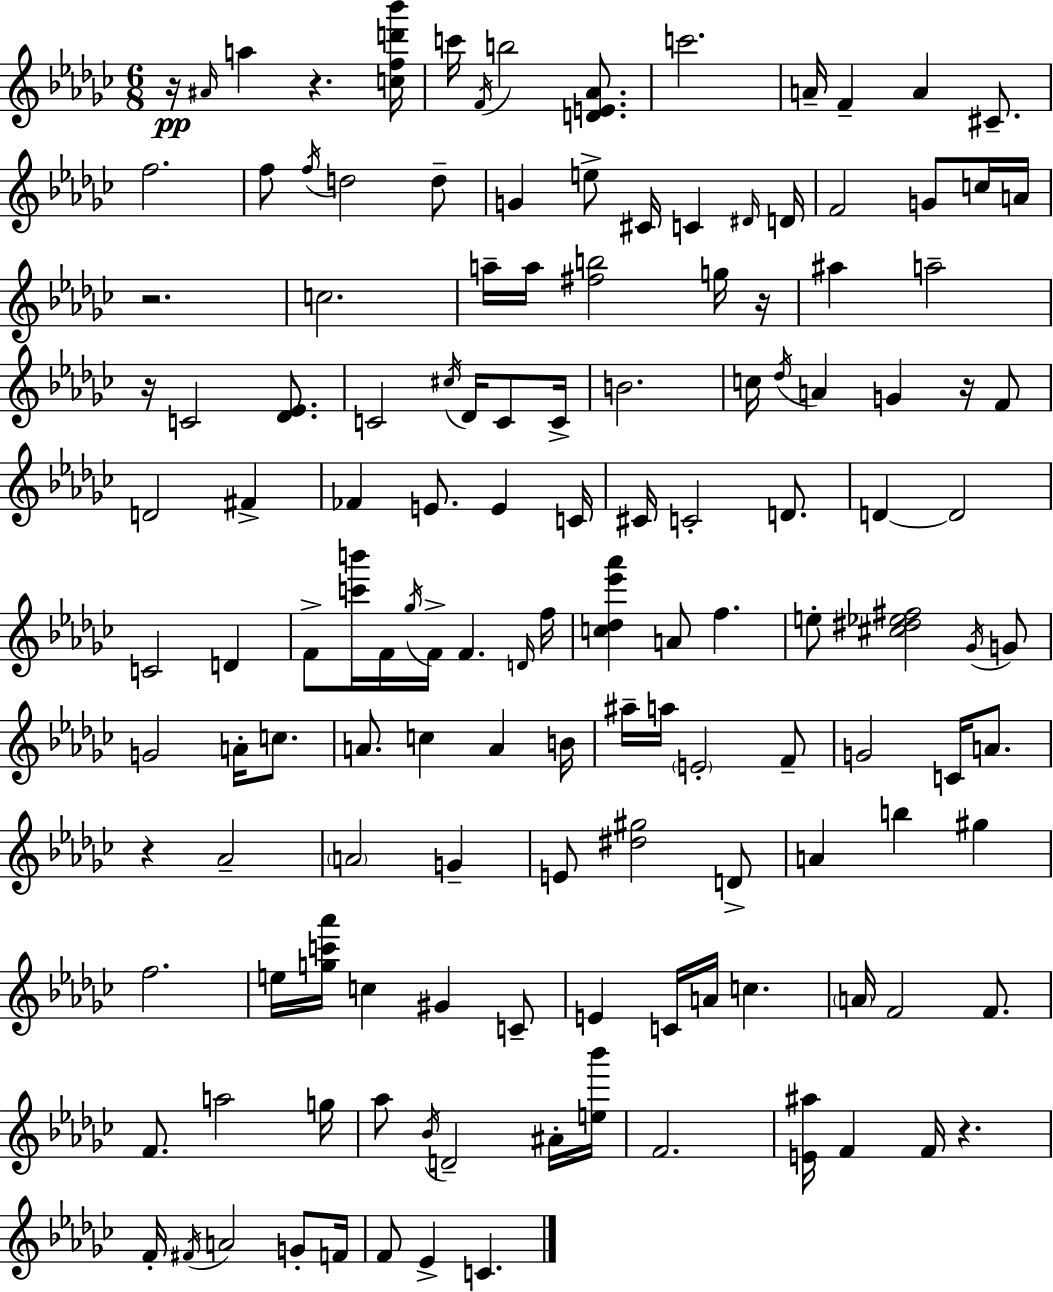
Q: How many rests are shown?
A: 8